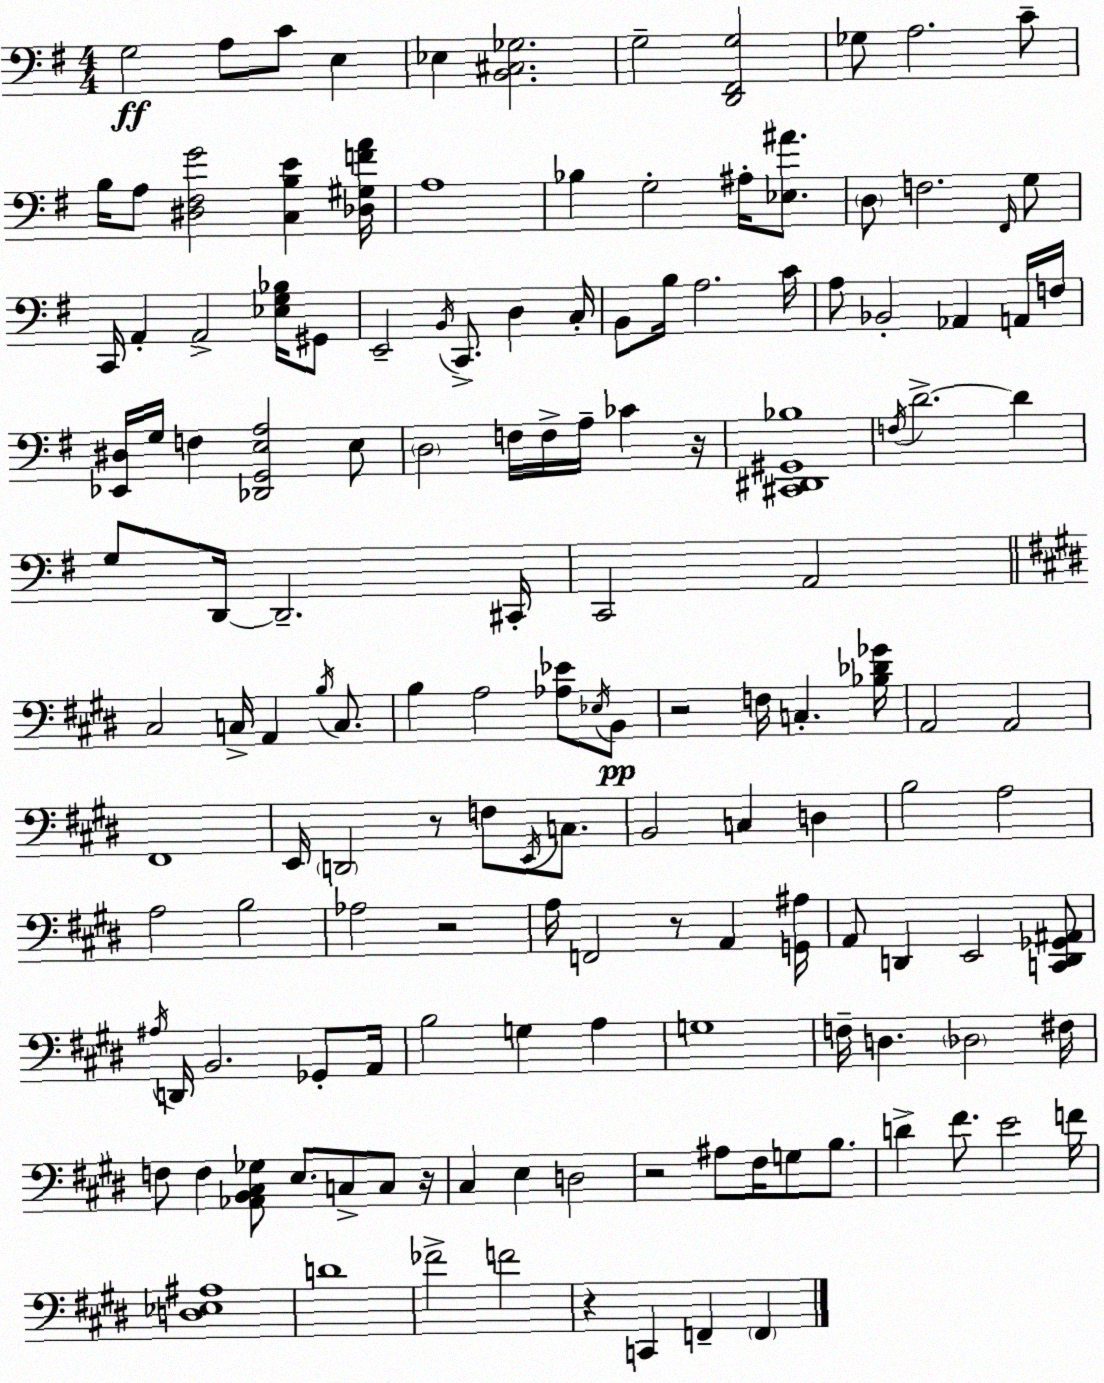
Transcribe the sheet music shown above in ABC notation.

X:1
T:
M:4/4
L:1/8
K:Em clef=bass
!ff!G,4 A, C E,2 | _E,2 [B,,^C,_G,]6 | !tenuto!G,4 [D,,F,,G,]4 | _G, A,6 !tenuto!C |
B,/2 A, [^D,F,G]4 [C,B,E]2 [_D,^G,=FA]/2 | A,8 | _B,2 .G,4 .^A,/2 [_E,^A]3/2 | D, =F,6 {^F,,/2} G, |
C,,/2 .A,,2 !accent!A,,4 [_E,G,_B,]/2 ^G,, | !tenuto!E,,4 {/B,,/2} !accent!C,,3/2 D,2 .C,/2 | B,, B,/2 A,6 C/2 | A, ._B,,4 _A,,2 =A,,/2 =F,/2 |
[_E,,^D,]/2 G,/2 =F,2 [_D,,G,,=E,A,]4 =E, | D,4 =F,/2 !accent!=F,/2 !tenuto!A,/2 _C2 z/2 | [^C,,^D,,^G,,_B,]8 | {/=F,/2} !accent!D6- D2 |
G, D,,/2- !tenuto!D,,6 .^C,,/2 | C,,4 A,,4 ||
K:E clef=bass
C,4 !accent!=C,/2 A,,2 {/B,/2} =C,3/2 | B,2 A,4 [_A,_E] {/_E,/2} !pp!B,, | z4 =F,/2 .=C,3 [_B,_D_G]/2 | A,,4 A,,4 |
F,,8 | E,,/2 =D,,4 z =F, {/E,,/2} =C,3/2 | B,,4 =C,2 =D,2 | B,4 A,4 |
A,4 B,4 | _A,4 z4 | A,/2 =F,,4 z A,,2 [=G,,^A,]/2 | A,, =D,,2 E,,4 [=C,,=D,,_G,,^A,,] |
{/^A,/2} =D,,/2 B,,6 ._G,, =A,,/2 | B,4 =G,2 A,2 | =G,8 | !tenuto!=F,/2 =D,3 _D,4 ^F,/2 |
=F, =F,2 [_A,,B,,C,_G,] E,3/2 !accent!=C, =C, z/2 | C,2 E,2 =D,4 | z4 ^A, F,/2 =G, B,3/2 | !accent!=D2 F3/2 E4 =F/2 |
[=D,_E,^A,]8 | =D8 | !accent!_F4 =F4 | z2 =C,,2 !tenuto!=F,,2 =F,,2 |]